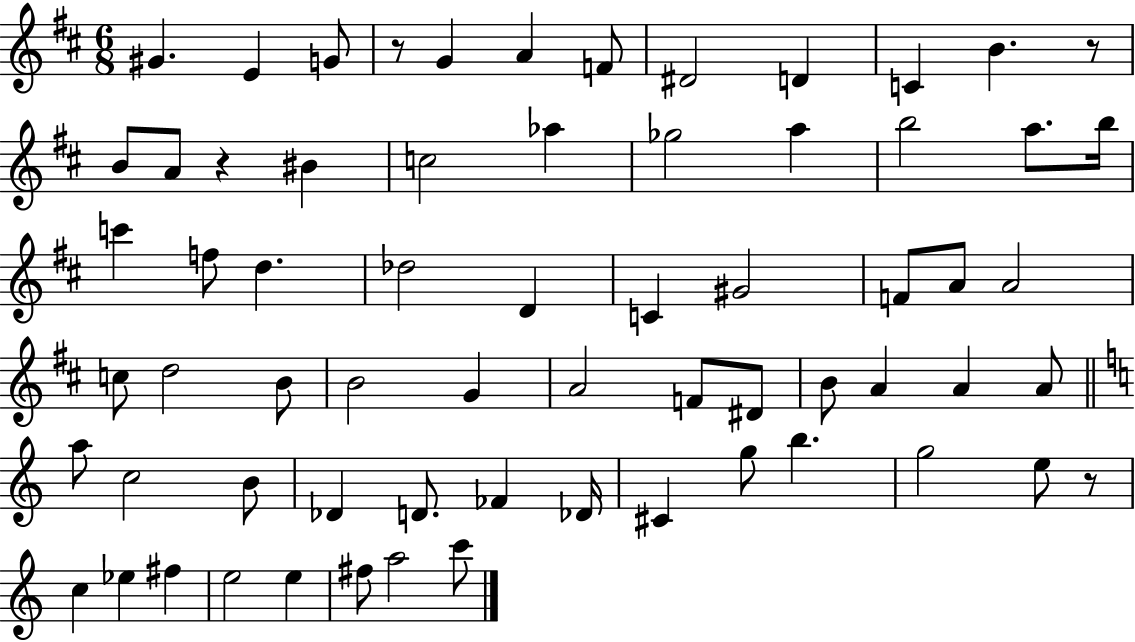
{
  \clef treble
  \numericTimeSignature
  \time 6/8
  \key d \major
  gis'4. e'4 g'8 | r8 g'4 a'4 f'8 | dis'2 d'4 | c'4 b'4. r8 | \break b'8 a'8 r4 bis'4 | c''2 aes''4 | ges''2 a''4 | b''2 a''8. b''16 | \break c'''4 f''8 d''4. | des''2 d'4 | c'4 gis'2 | f'8 a'8 a'2 | \break c''8 d''2 b'8 | b'2 g'4 | a'2 f'8 dis'8 | b'8 a'4 a'4 a'8 | \break \bar "||" \break \key c \major a''8 c''2 b'8 | des'4 d'8. fes'4 des'16 | cis'4 g''8 b''4. | g''2 e''8 r8 | \break c''4 ees''4 fis''4 | e''2 e''4 | fis''8 a''2 c'''8 | \bar "|."
}